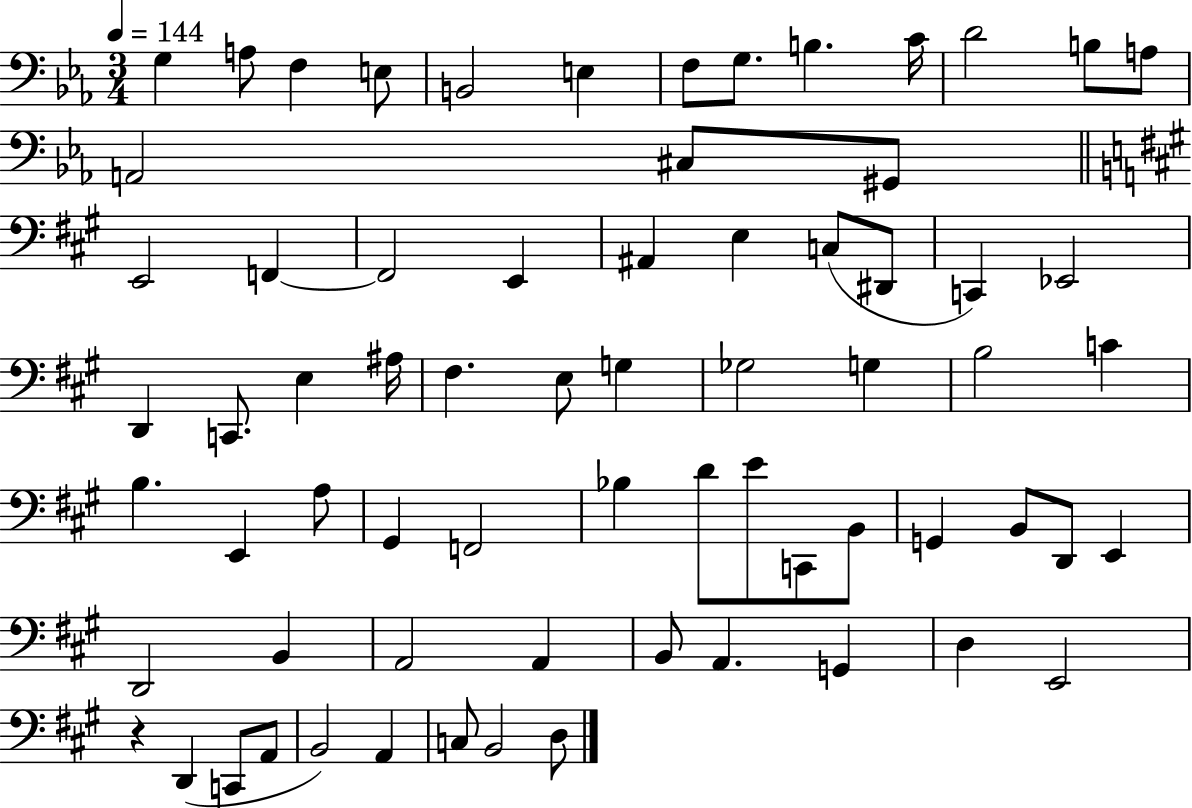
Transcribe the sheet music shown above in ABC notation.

X:1
T:
M:3/4
L:1/8
Q:1/4=144
K:Eb clef=bass
G,2 =A, F,2 =E, | =B,,4 =E,2 | F, G,3/2 =B,3 C/2 | D4 =B, =A, |
=A,,4 ^C, ^G,, ||
K:A clef=bass
E,,4 =F,,2- | =F,,4 E,,2 | ^A,,2 E,2 (=C, ^D,, | =C,,2) _E,,4 |
D,,2 =C,,3/2 E,2 ^A,/2 | F,3 E, =G,2 | _G,4 =G,2 | B,4 =C2 |
B,3 E,,2 A, | G,,2 =F,,4 | _B,2 D E =C,, =B,, | =G,,2 B,, D,, E,,2 |
D,,4 B,,2 | A,,4 A,,2 | B,, A,,3 =G,,2 | D,2 E,,4 |
z2 (D,,2 =C,, A,, | B,,4) A,,2 | =C, B,,4 D, |]